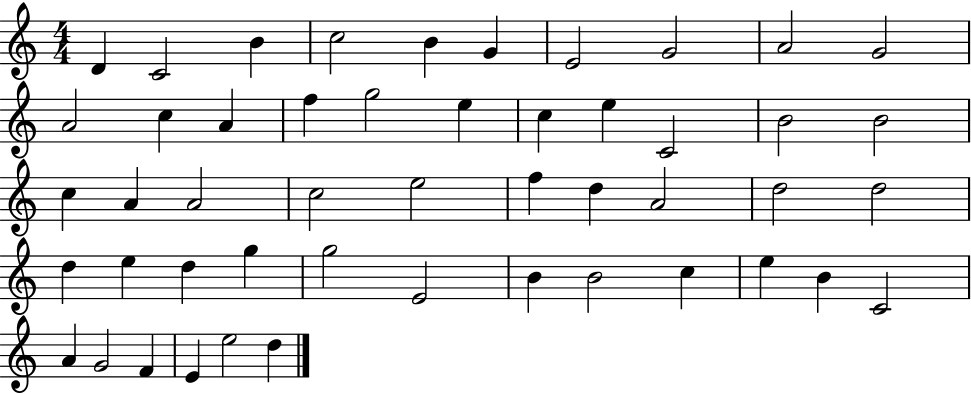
{
  \clef treble
  \numericTimeSignature
  \time 4/4
  \key c \major
  d'4 c'2 b'4 | c''2 b'4 g'4 | e'2 g'2 | a'2 g'2 | \break a'2 c''4 a'4 | f''4 g''2 e''4 | c''4 e''4 c'2 | b'2 b'2 | \break c''4 a'4 a'2 | c''2 e''2 | f''4 d''4 a'2 | d''2 d''2 | \break d''4 e''4 d''4 g''4 | g''2 e'2 | b'4 b'2 c''4 | e''4 b'4 c'2 | \break a'4 g'2 f'4 | e'4 e''2 d''4 | \bar "|."
}